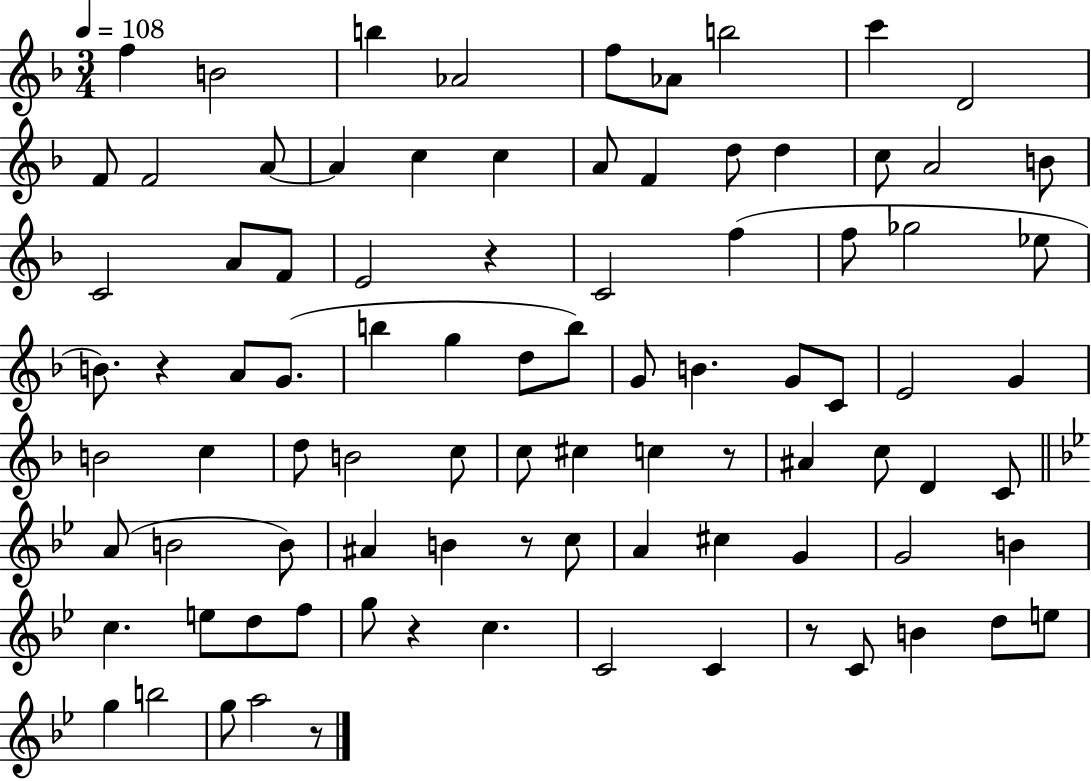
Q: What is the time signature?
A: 3/4